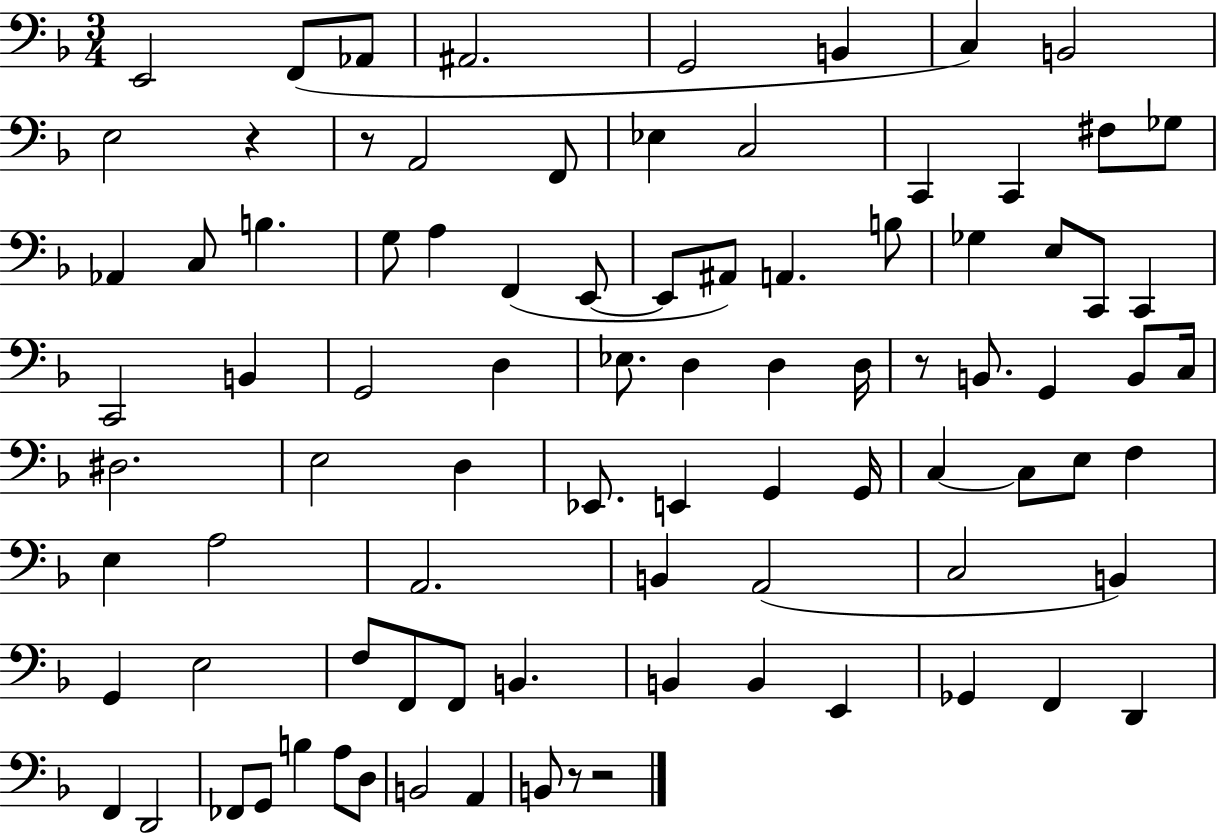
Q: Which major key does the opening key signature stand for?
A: F major